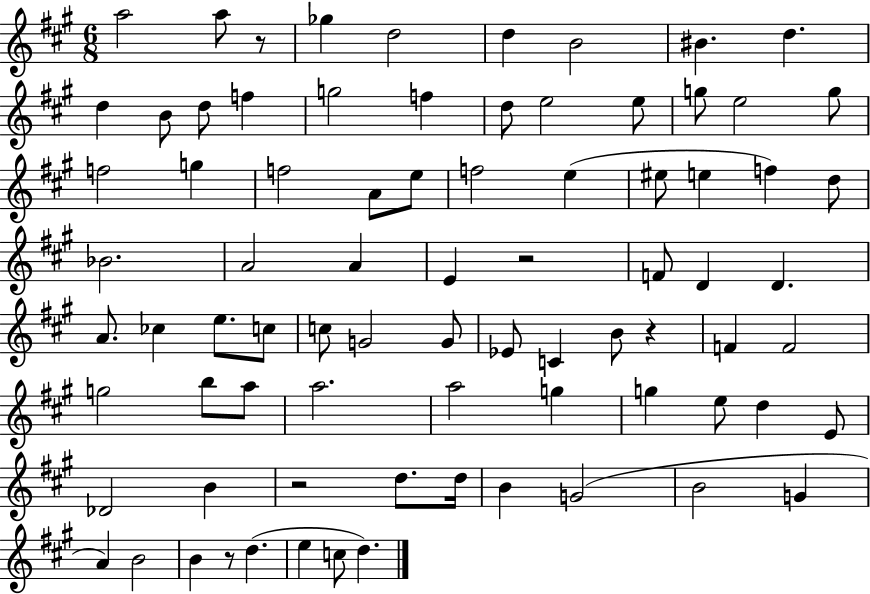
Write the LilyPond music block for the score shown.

{
  \clef treble
  \numericTimeSignature
  \time 6/8
  \key a \major
  a''2 a''8 r8 | ges''4 d''2 | d''4 b'2 | bis'4. d''4. | \break d''4 b'8 d''8 f''4 | g''2 f''4 | d''8 e''2 e''8 | g''8 e''2 g''8 | \break f''2 g''4 | f''2 a'8 e''8 | f''2 e''4( | eis''8 e''4 f''4) d''8 | \break bes'2. | a'2 a'4 | e'4 r2 | f'8 d'4 d'4. | \break a'8. ces''4 e''8. c''8 | c''8 g'2 g'8 | ees'8 c'4 b'8 r4 | f'4 f'2 | \break g''2 b''8 a''8 | a''2. | a''2 g''4 | g''4 e''8 d''4 e'8 | \break des'2 b'4 | r2 d''8. d''16 | b'4 g'2( | b'2 g'4 | \break a'4) b'2 | b'4 r8 d''4.( | e''4 c''8 d''4.) | \bar "|."
}